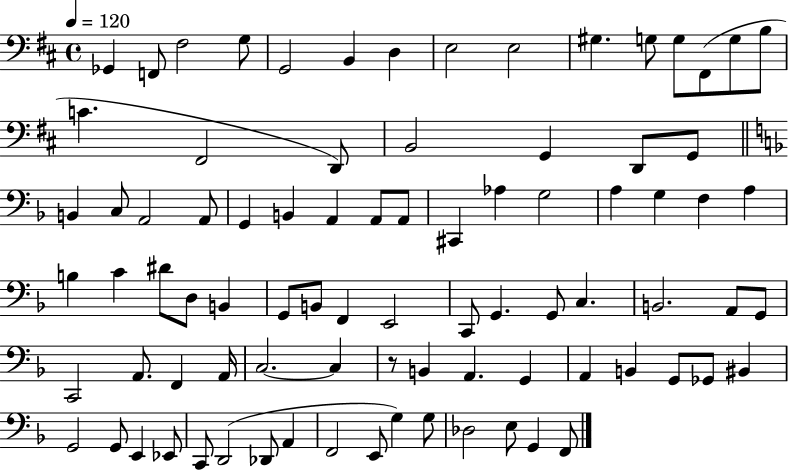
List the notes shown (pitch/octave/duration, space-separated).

Gb2/q F2/e F#3/h G3/e G2/h B2/q D3/q E3/h E3/h G#3/q. G3/e G3/e F#2/e G3/e B3/e C4/q. F#2/h D2/e B2/h G2/q D2/e G2/e B2/q C3/e A2/h A2/e G2/q B2/q A2/q A2/e A2/e C#2/q Ab3/q G3/h A3/q G3/q F3/q A3/q B3/q C4/q D#4/e D3/e B2/q G2/e B2/e F2/q E2/h C2/e G2/q. G2/e C3/q. B2/h. A2/e G2/e C2/h A2/e. F2/q A2/s C3/h. C3/q R/e B2/q A2/q. G2/q A2/q B2/q G2/e Gb2/e B#2/q G2/h G2/e E2/q Eb2/e C2/e D2/h Db2/e A2/q F2/h E2/e G3/q G3/e Db3/h E3/e G2/q F2/e